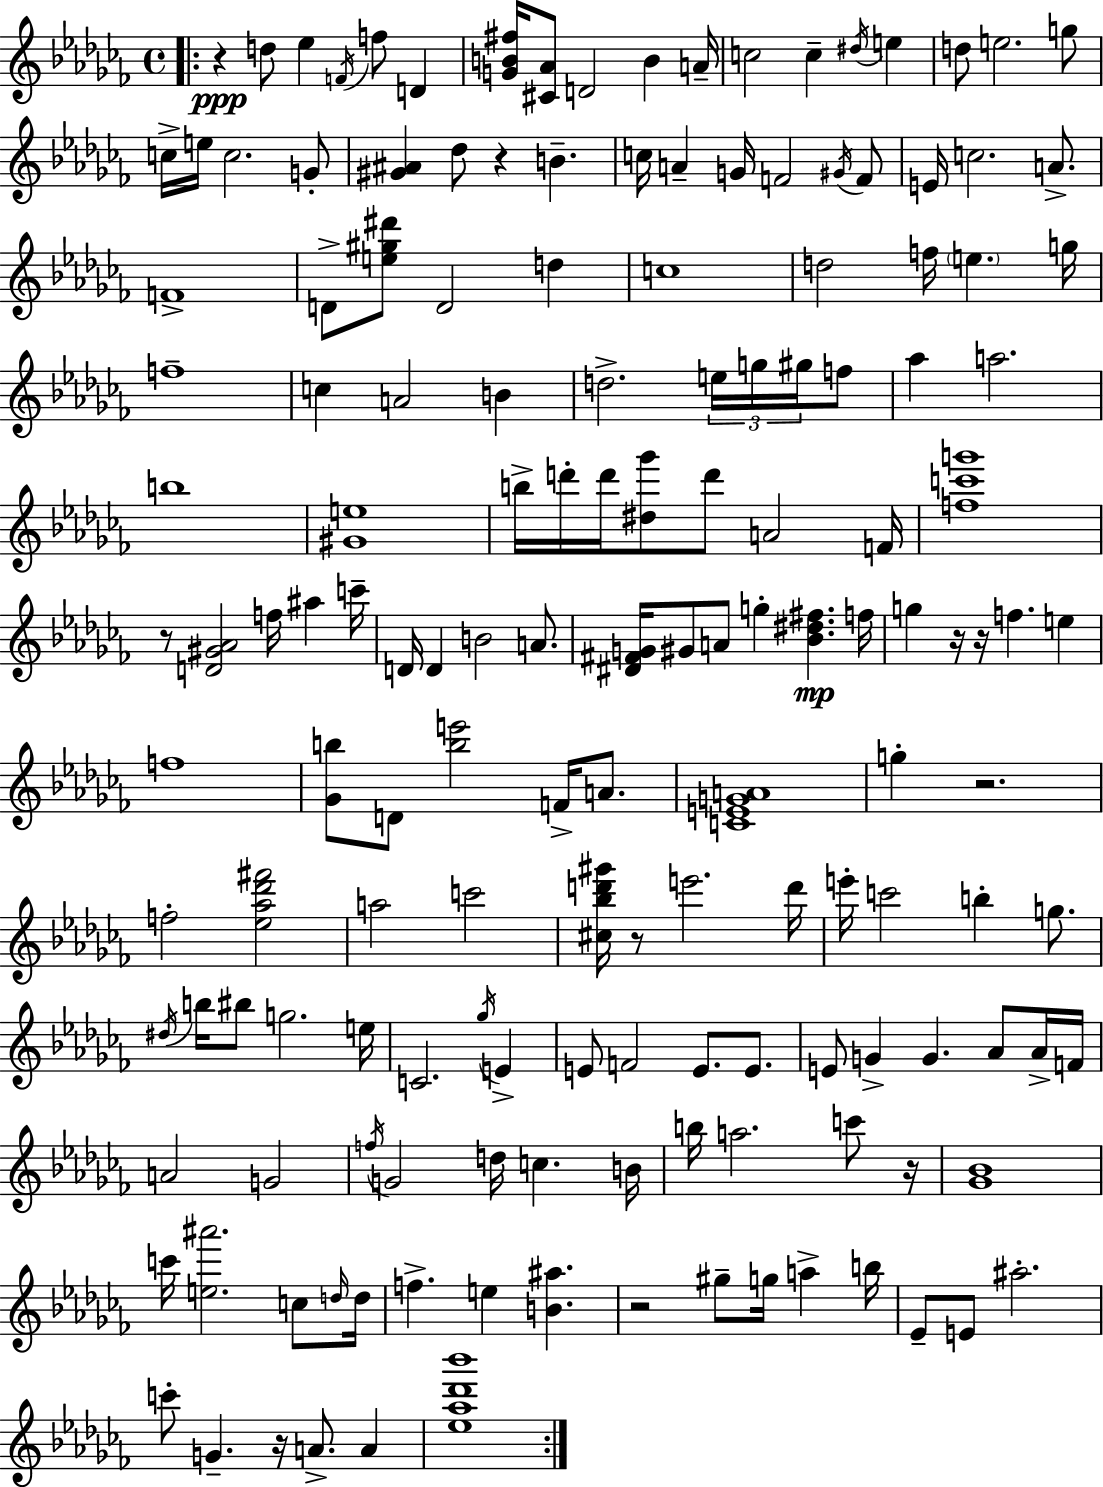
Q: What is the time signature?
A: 4/4